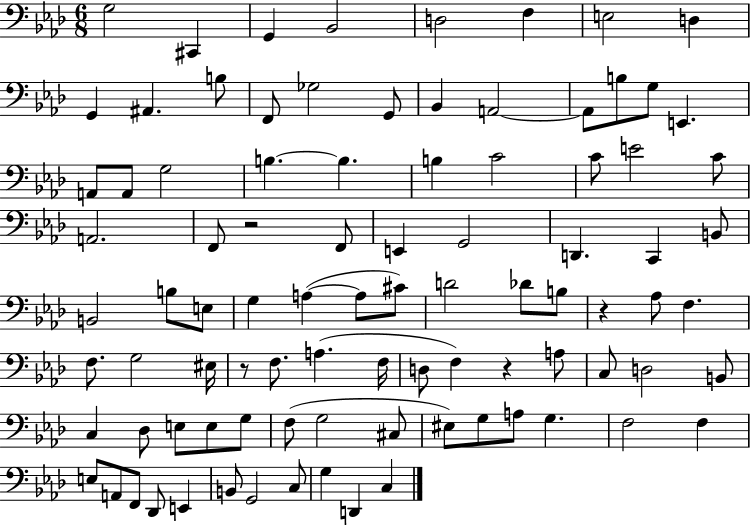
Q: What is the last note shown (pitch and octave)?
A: C3